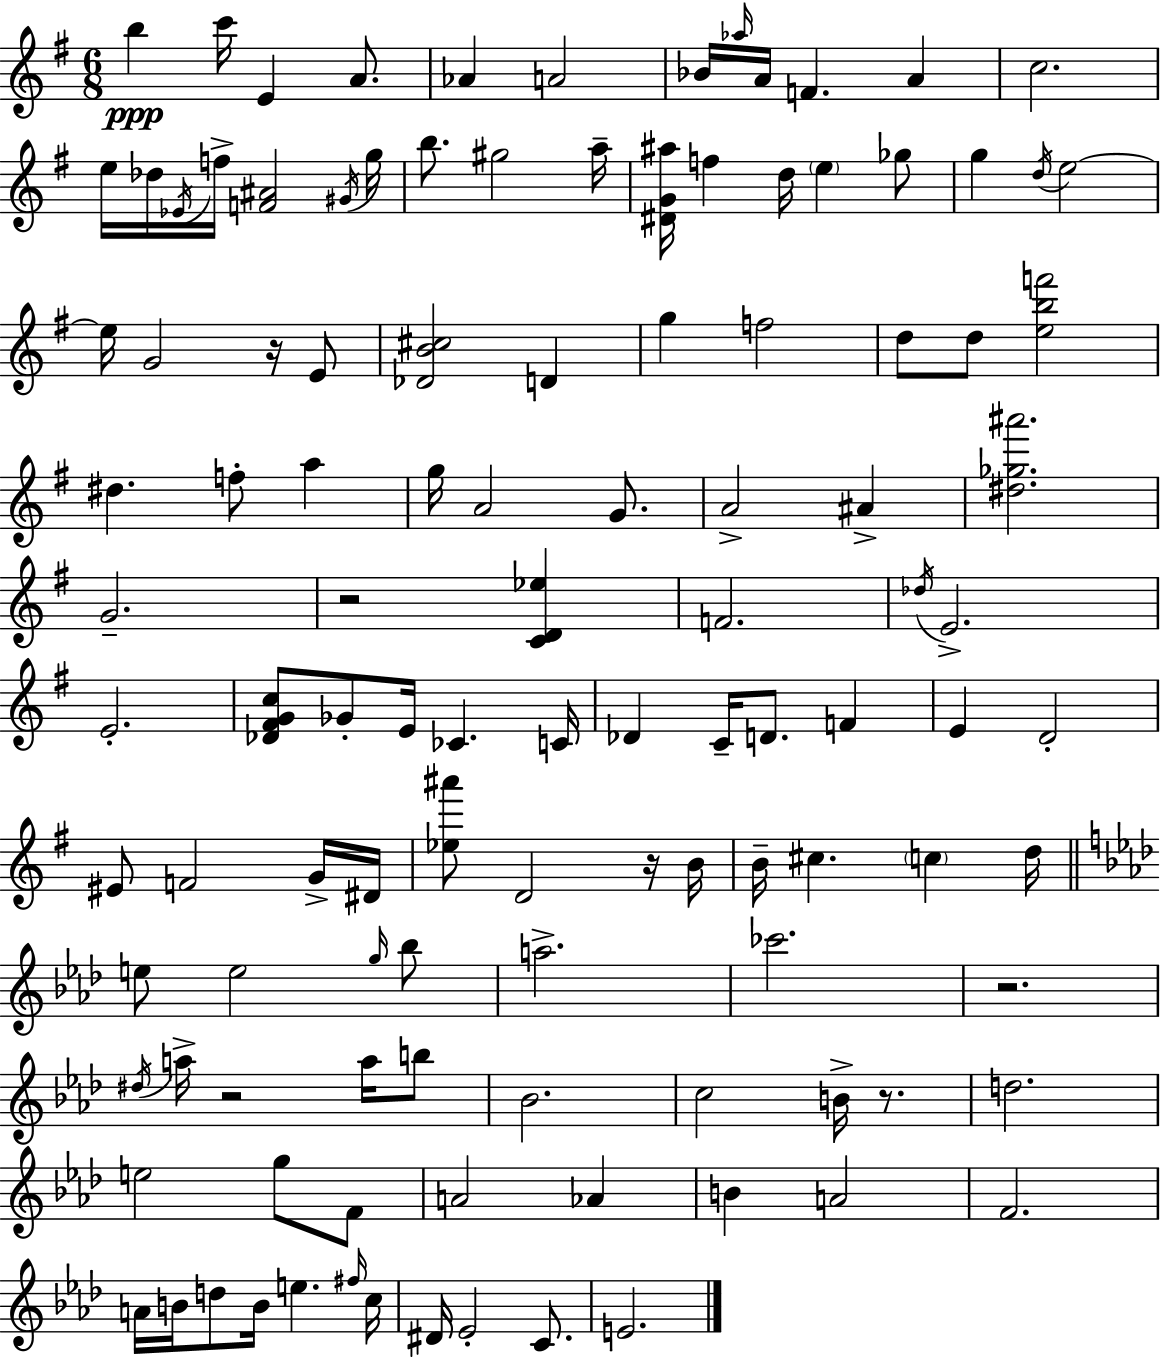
{
  \clef treble
  \numericTimeSignature
  \time 6/8
  \key e \minor
  b''4\ppp c'''16 e'4 a'8. | aes'4 a'2 | bes'16 \grace { aes''16 } a'16 f'4. a'4 | c''2. | \break e''16 des''16 \acciaccatura { ees'16 } f''16-> <f' ais'>2 \acciaccatura { gis'16 } g''16 | b''8. gis''2 a''16-- | <dis' g' ais''>16 f''4 d''16 \parenthesize e''4 ges''8 | g''4 \acciaccatura { d''16 } e''2~ | \break e''16 g'2 r16 e'8 | <des' b' cis''>2 d'4 | g''4 f''2 | d''8 d''8 <e'' b'' f'''>2 | \break dis''4. f''8-. a''4 | g''16 a'2 g'8. | a'2-> ais'4-> | <dis'' ges'' ais'''>2. | \break g'2.-- | r2 <c' d' ees''>4 | f'2. | \acciaccatura { des''16 } e'2.-> | \break e'2.-. | <des' fis' g' c''>8 ges'8-. e'16 ces'4. c'16 | des'4 c'16-- d'8. f'4 | e'4 d'2-. | \break eis'8 f'2 g'16-> dis'16 | <ees'' ais'''>8 d'2 r16 b'16 | b'16-- cis''4. \parenthesize c''4 d''16 | \bar "||" \break \key f \minor e''8 e''2 \grace { g''16 } bes''8 | a''2.-> | ces'''2. | r2. | \break \acciaccatura { dis''16 } a''16-> r2 a''16 b''8 | bes'2. | c''2 b'16-> r8. | d''2. | \break e''2 g''8 f'8 | a'2 aes'4 | b'4 a'2 | f'2. | \break a'16 b'16 d''8 b'16 e''4. \grace { fis''16 } c''16 | dis'16 ees'2-. c'8. | e'2. | \bar "|."
}